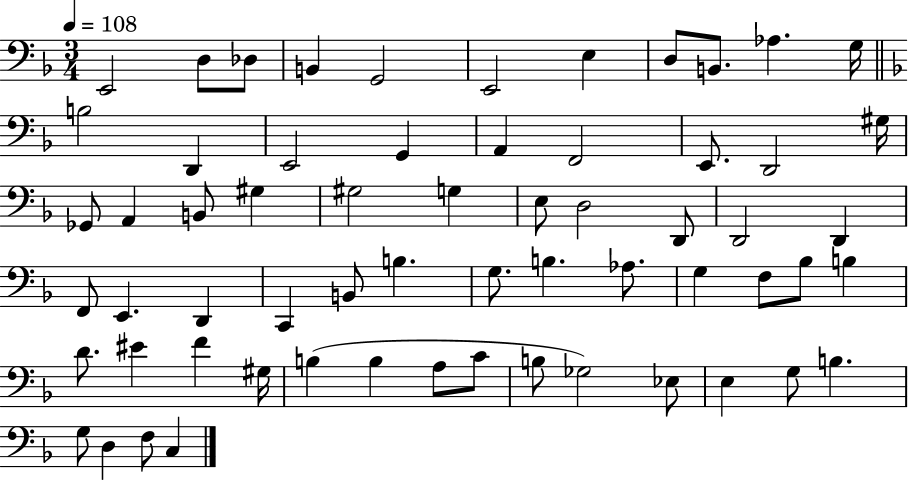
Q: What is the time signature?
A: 3/4